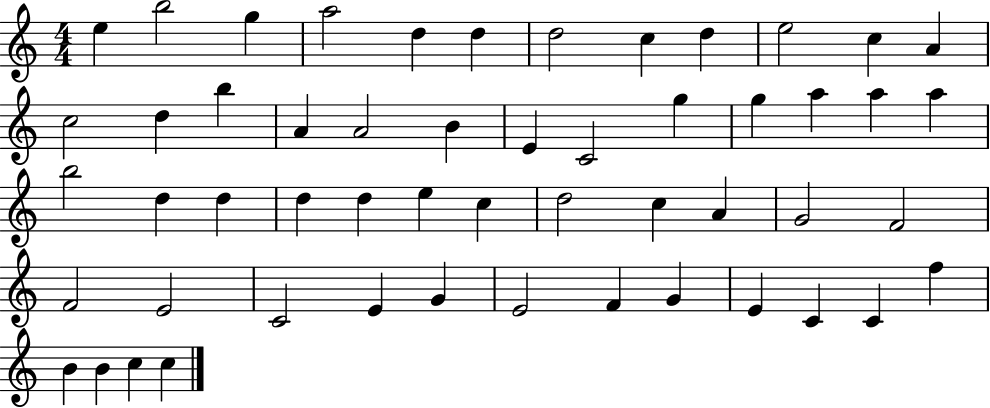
X:1
T:
M:4/4
L:1/8
K:C
e2 b4 g2 | a4 d2 d2 | d4 c2 d2 | e4 c2 A2 |
c4 d2 b2 | A2 A4 B2 | E2 C4 g2 | g2 a2 a2 a2 |
b4 d2 d2 | d2 d2 e2 c2 | d4 c2 A2 | G4 F4 |
F4 E4 | C4 E2 G2 | E4 F2 G2 | E2 C2 C2 f2 |
B2 B2 c2 c2 |]